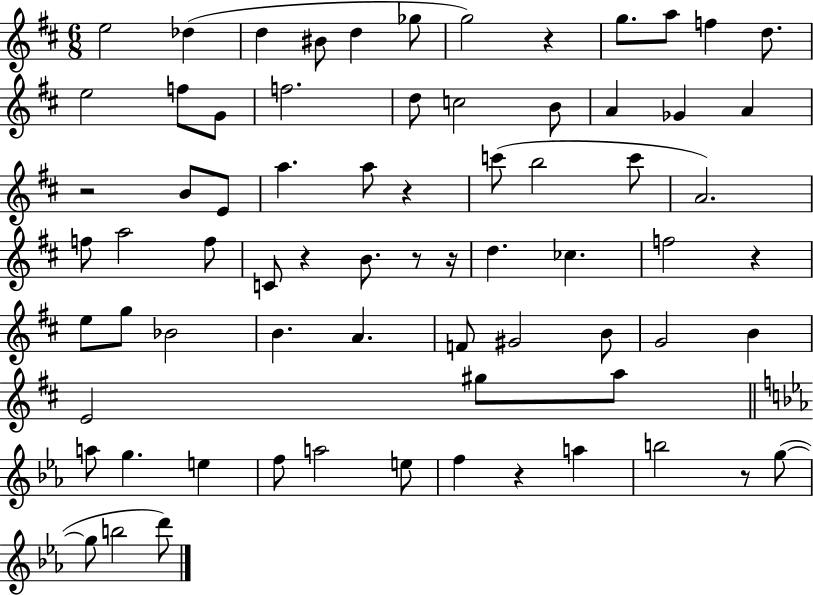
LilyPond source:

{
  \clef treble
  \numericTimeSignature
  \time 6/8
  \key d \major
  e''2 des''4( | d''4 bis'8 d''4 ges''8 | g''2) r4 | g''8. a''8 f''4 d''8. | \break e''2 f''8 g'8 | f''2. | d''8 c''2 b'8 | a'4 ges'4 a'4 | \break r2 b'8 e'8 | a''4. a''8 r4 | c'''8( b''2 c'''8 | a'2.) | \break f''8 a''2 f''8 | c'8 r4 b'8. r8 r16 | d''4. ces''4. | f''2 r4 | \break e''8 g''8 bes'2 | b'4. a'4. | f'8 gis'2 b'8 | g'2 b'4 | \break e'2 gis''8 a''8 | \bar "||" \break \key ees \major a''8 g''4. e''4 | f''8 a''2 e''8 | f''4 r4 a''4 | b''2 r8 g''8~( | \break g''8 b''2 d'''8) | \bar "|."
}